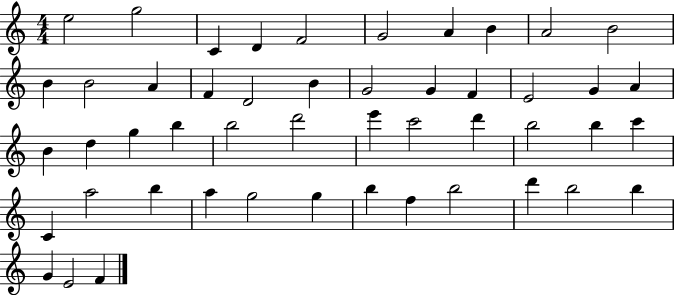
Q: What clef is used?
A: treble